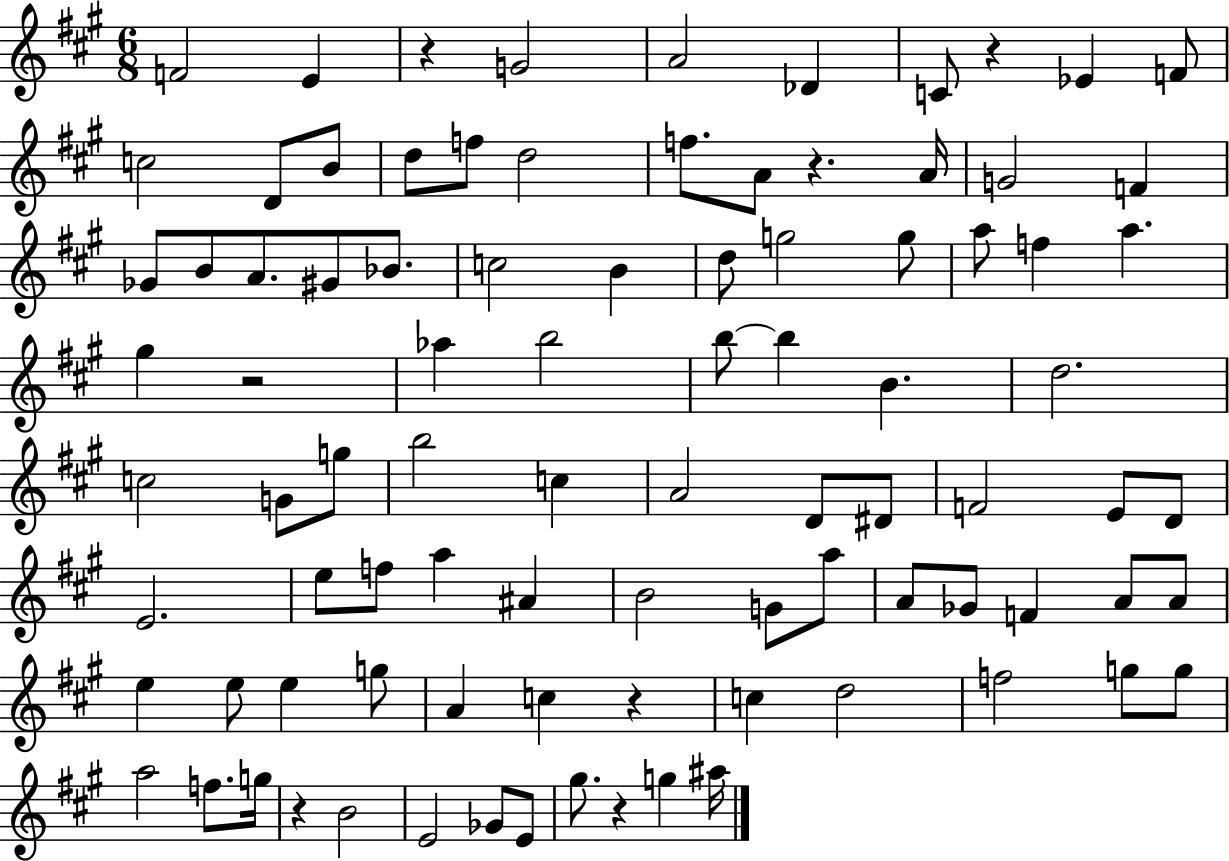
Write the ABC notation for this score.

X:1
T:
M:6/8
L:1/8
K:A
=F4 E2 | z2 =G4 | A4 _D2 | =C z2 _E2 =F |
=c4 D B | d =f d4 | =f3/2 A z3 A/2 | =G4 =F2 |
_G B A3/2 ^G _B3/2 | =c4 B2 | d =g4 =g | a =f2 a3 |
g2 z4 | _a2 b4 | b- b2 B3 | d6 |
=c4 =G =g | b4 =c2 | A4 D ^D | =F4 E D |
E6 | e =f a2 ^A2 | B4 =G a | A _G =F2 A A |
e2 e e2 =g | A2 =c2 z2 | =c2 d4 | =f4 =g =g |
a4 =f3/2 =g/2 | z2 B4 | E4 _G E | g3/2 z2 =g2 ^a/2 |]